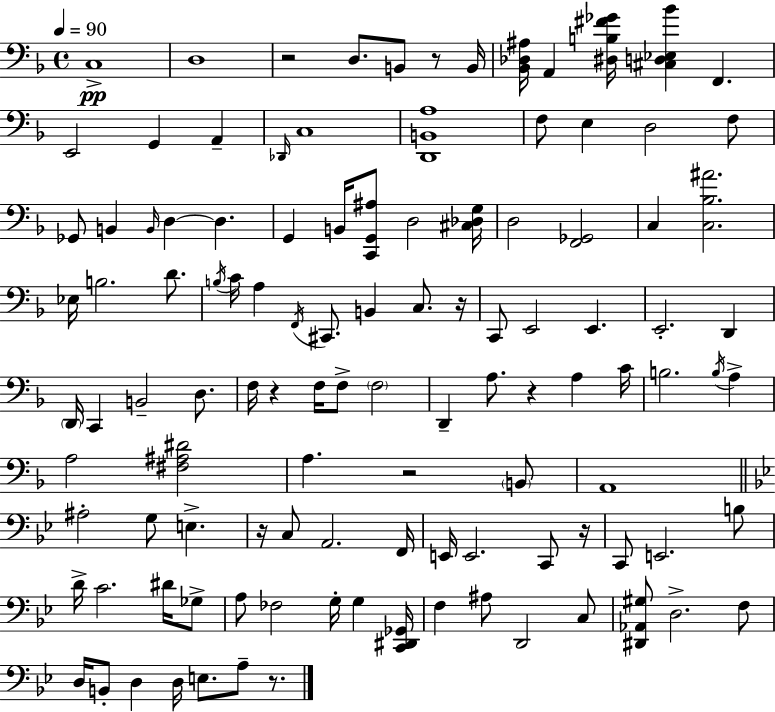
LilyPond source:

{
  \clef bass
  \time 4/4
  \defaultTimeSignature
  \key f \major
  \tempo 4 = 90
  c1->\pp | d1 | r2 d8. b,8 r8 b,16 | <bes, des ais>16 a,4 <dis b fis' ges'>16 <cis d ees bes'>4 f,4. | \break e,2 g,4 a,4-- | \grace { des,16 } c1 | <d, b, a>1 | f8 e4 d2 f8 | \break ges,8 b,4 \grace { b,16 } d4~ d4. | g,4 b,16 <c, g, ais>8 d2 <cis des g>16 | d2 <f, ges,>2 | c4 <c bes ais'>2. | \break ees16 b2. d'8. | \acciaccatura { b16 } c'16 a4 \acciaccatura { f,16 } cis,8. b,4 c8. r16 | c,8 e,2 e,4. | e,2.-. d,4 | \break \parenthesize d,16 c,4 b,2-- d8. | f16 r4 f16 f8-> \parenthesize f2 | d,4-- a8. r4 a4 c'16 | b2. \acciaccatura { b16 } a4-> | \break a2 <fis ais dis'>2 | a4. r2 \parenthesize b,8 | a,1 | \bar "||" \break \key bes \major ais2-. g8 e4.-> | r16 c8 a,2. f,16 | e,16 e,2. c,8 r16 | c,8 e,2. b8 | \break d'16-> c'2. dis'16 ges8-> | a8 fes2 g16-. g4 <c, dis, ges,>16 | f4 ais8 d,2 c8 | <dis, aes, gis>8 d2.-> f8 | \break d16 b,8-. d4 d16 e8. a8-- r8. | \bar "|."
}